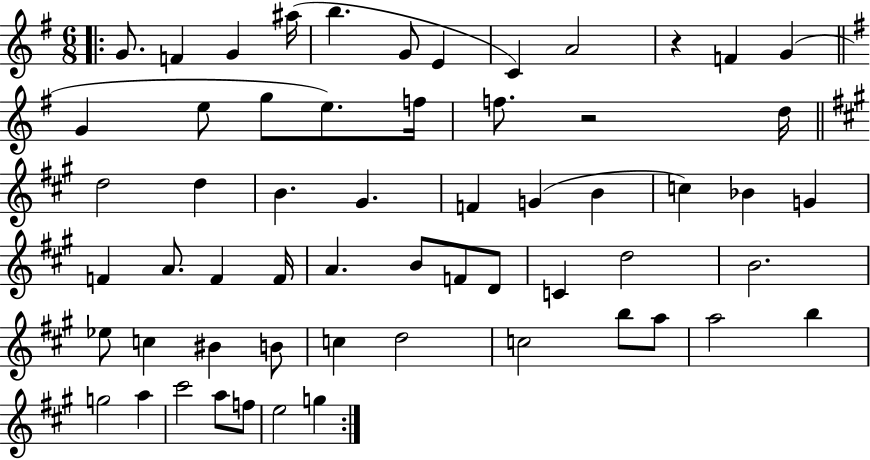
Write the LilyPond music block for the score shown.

{
  \clef treble
  \numericTimeSignature
  \time 6/8
  \key g \major
  \repeat volta 2 { \bar ".|:" g'8. f'4 g'4 ais''16( | b''4. g'8 e'4 | c'4) a'2 | r4 f'4 g'4( | \break \bar "||" \break \key e \minor g'4 e''8 g''8 e''8.) f''16 | f''8. r2 d''16 | \bar "||" \break \key a \major d''2 d''4 | b'4. gis'4. | f'4 g'4( b'4 | c''4) bes'4 g'4 | \break f'4 a'8. f'4 f'16 | a'4. b'8 f'8 d'8 | c'4 d''2 | b'2. | \break ees''8 c''4 bis'4 b'8 | c''4 d''2 | c''2 b''8 a''8 | a''2 b''4 | \break g''2 a''4 | cis'''2 a''8 f''8 | e''2 g''4 | }
}